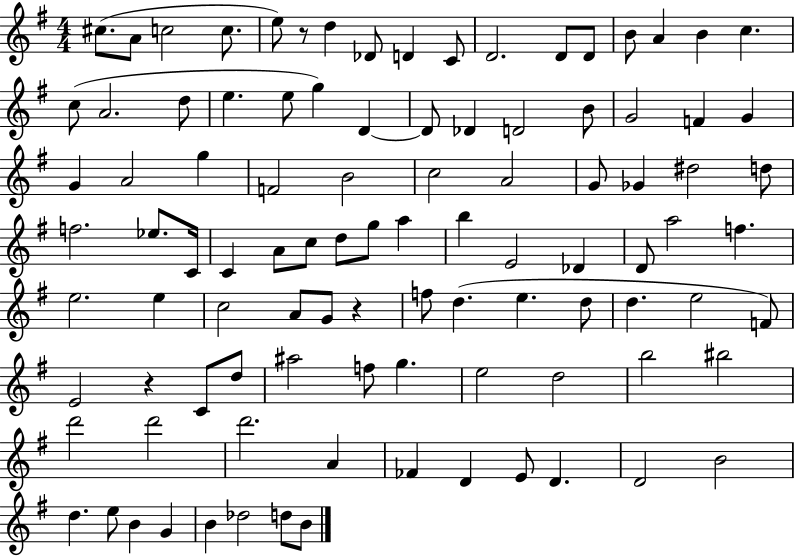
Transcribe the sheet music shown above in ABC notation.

X:1
T:
M:4/4
L:1/8
K:G
(^c3/2 A =c4 =c3/2 | e) z d2 _D =D2 C | D6 D D | B A2 B2 c3 |
(c A6 d | e3 e g2) D2- | D _D2 =D4 B | G4 =F2 G2 |
G2 A4 g2 | =F4 B4 | c4 A4 | G _G2 ^d4 =d |
=f6 _e3/2 C/2 | C2 A c d g a2 | b2 E4 _D2 | D a4 =f3 |
e6 e2 | c4 A G z2 | =f (d3 e3 d | d3 e4 =F) |
E4 z2 C d | ^a4 =f g3 | e4 d4 | b4 ^b4 |
d'4 d'4 | d'6 A2 | _F2 D2 E D3 | D4 B4 |
d3 e B2 G2 | B2 _d4 =d B |]